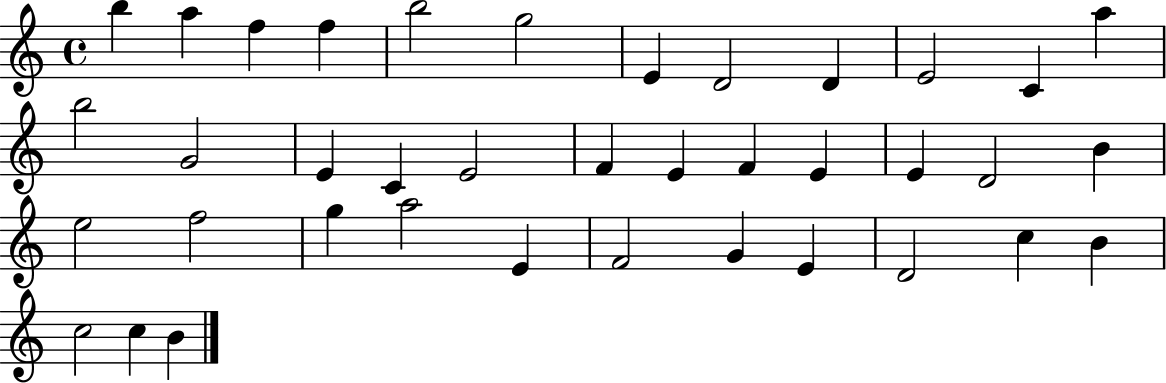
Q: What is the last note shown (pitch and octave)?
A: B4